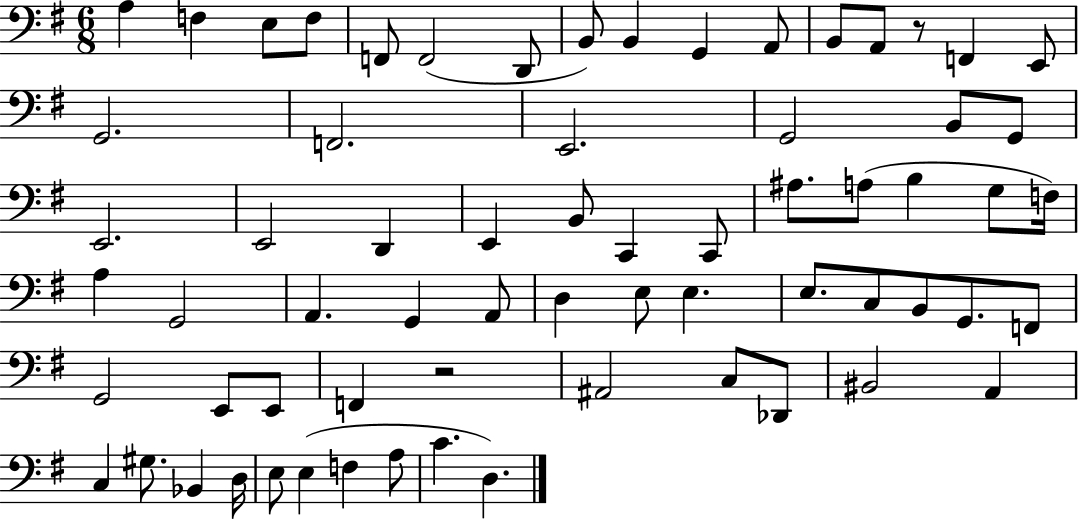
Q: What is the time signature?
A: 6/8